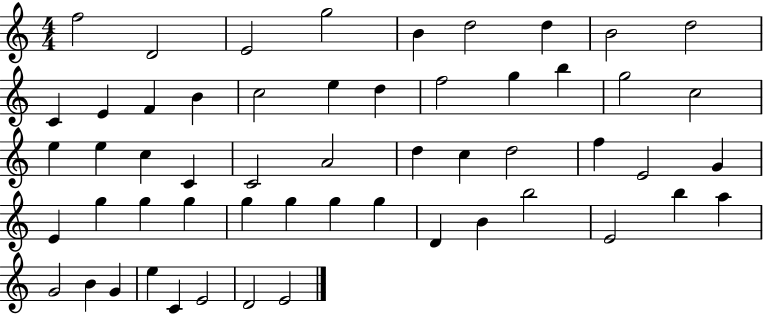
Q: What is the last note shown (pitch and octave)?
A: E4